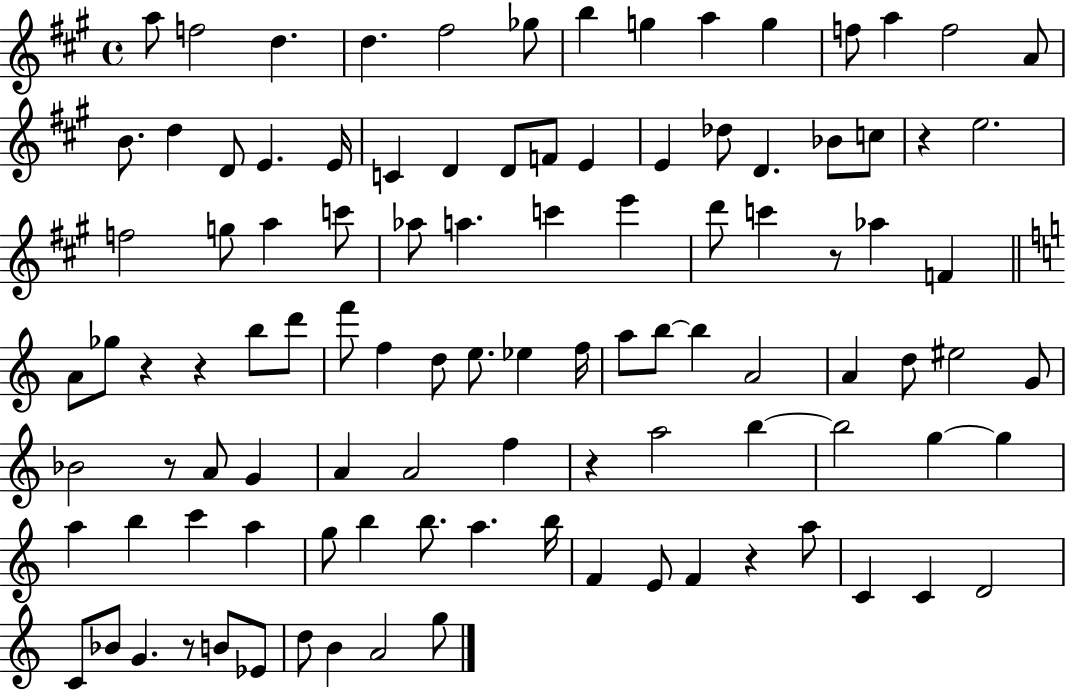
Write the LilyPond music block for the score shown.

{
  \clef treble
  \time 4/4
  \defaultTimeSignature
  \key a \major
  a''8 f''2 d''4. | d''4. fis''2 ges''8 | b''4 g''4 a''4 g''4 | f''8 a''4 f''2 a'8 | \break b'8. d''4 d'8 e'4. e'16 | c'4 d'4 d'8 f'8 e'4 | e'4 des''8 d'4. bes'8 c''8 | r4 e''2. | \break f''2 g''8 a''4 c'''8 | aes''8 a''4. c'''4 e'''4 | d'''8 c'''4 r8 aes''4 f'4 | \bar "||" \break \key c \major a'8 ges''8 r4 r4 b''8 d'''8 | f'''8 f''4 d''8 e''8. ees''4 f''16 | a''8 b''8~ b''4 a'2 | a'4 d''8 eis''2 g'8 | \break bes'2 r8 a'8 g'4 | a'4 a'2 f''4 | r4 a''2 b''4~ | b''2 g''4~ g''4 | \break a''4 b''4 c'''4 a''4 | g''8 b''4 b''8. a''4. b''16 | f'4 e'8 f'4 r4 a''8 | c'4 c'4 d'2 | \break c'8 bes'8 g'4. r8 b'8 ees'8 | d''8 b'4 a'2 g''8 | \bar "|."
}